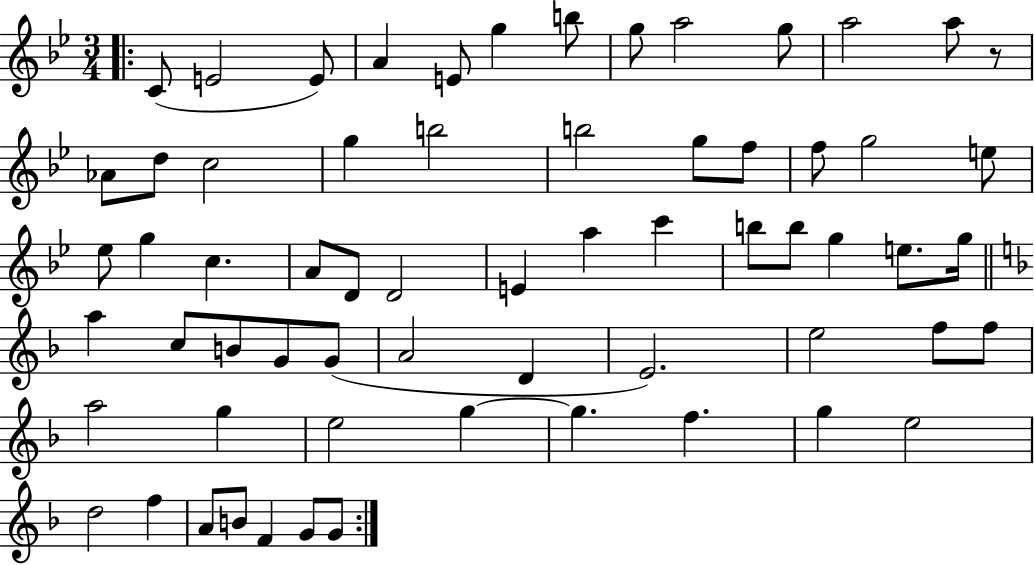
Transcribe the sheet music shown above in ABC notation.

X:1
T:
M:3/4
L:1/8
K:Bb
|: (C =E4 =E) | A2 =E g2 =b | g a4 g | a4 a z |
_A d c4 | g2 =b4 | =b4 g f | f g4 =e |
e g2 c3 | A D D4 | =E2 a2 c'2 | =b =b g2 =e3/2 g/2 ||
K:F
a2 c =B G (G | A4 D2 | E6) | e4 f f |
a4 g2 | e4 g2- | g3 f3 | g2 e4 |
d4 f2 | A =B F2 G G :|